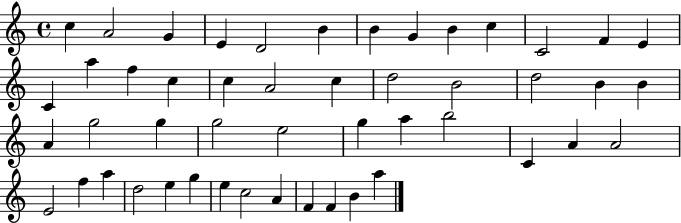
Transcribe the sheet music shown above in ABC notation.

X:1
T:
M:C
L:1/8
K:C
c2 A4 G2 | E2 D4 B2 | B2 G2 B2 c2 | C4 F2 E2 |
C2 a2 f2 c2 | c2 A4 c2 | d4 B4 | d4 B2 B2 |
A2 g4 g2 | g4 e4 | g2 a2 b4 | C2 A2 A4 |
E4 f2 a2 | d4 e2 g2 | e2 c4 A2 | F2 F2 B2 a2 |]